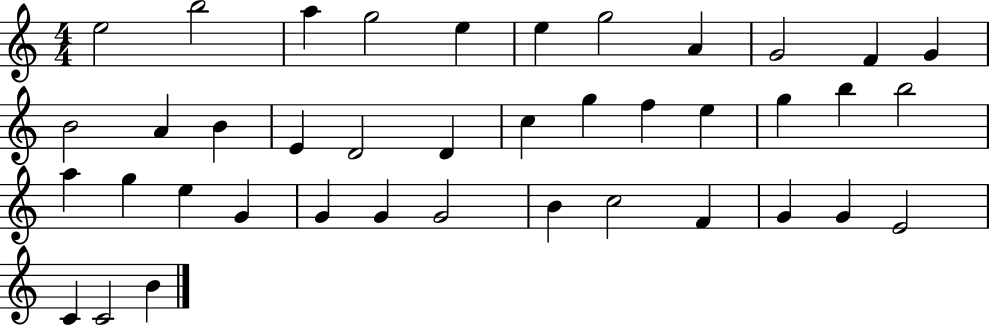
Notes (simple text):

E5/h B5/h A5/q G5/h E5/q E5/q G5/h A4/q G4/h F4/q G4/q B4/h A4/q B4/q E4/q D4/h D4/q C5/q G5/q F5/q E5/q G5/q B5/q B5/h A5/q G5/q E5/q G4/q G4/q G4/q G4/h B4/q C5/h F4/q G4/q G4/q E4/h C4/q C4/h B4/q